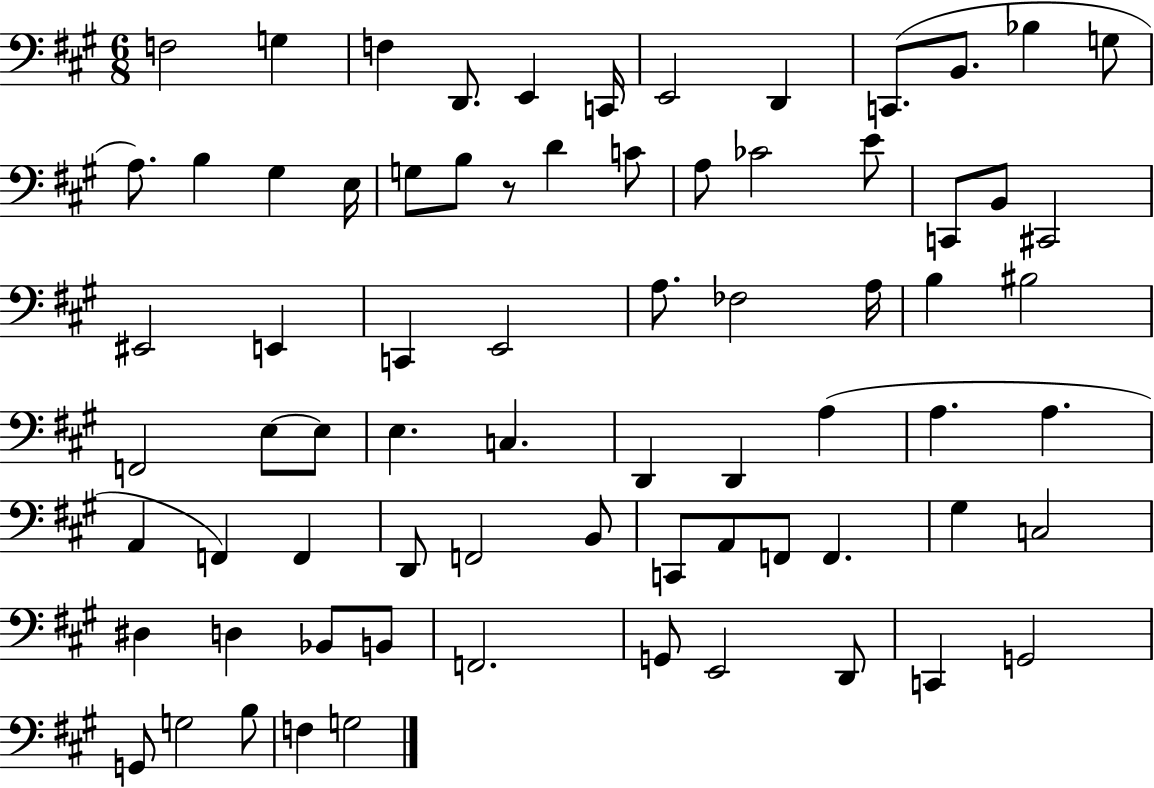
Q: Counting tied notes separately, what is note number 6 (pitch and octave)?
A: C2